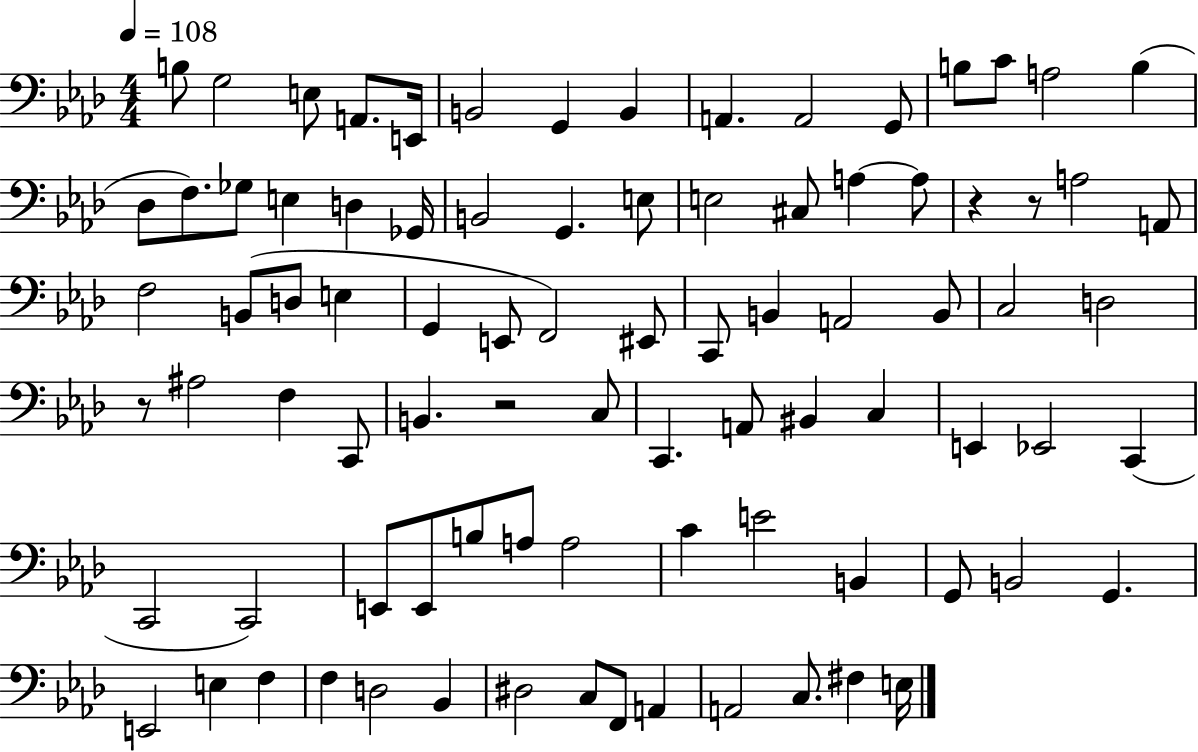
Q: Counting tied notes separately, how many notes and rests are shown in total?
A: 87